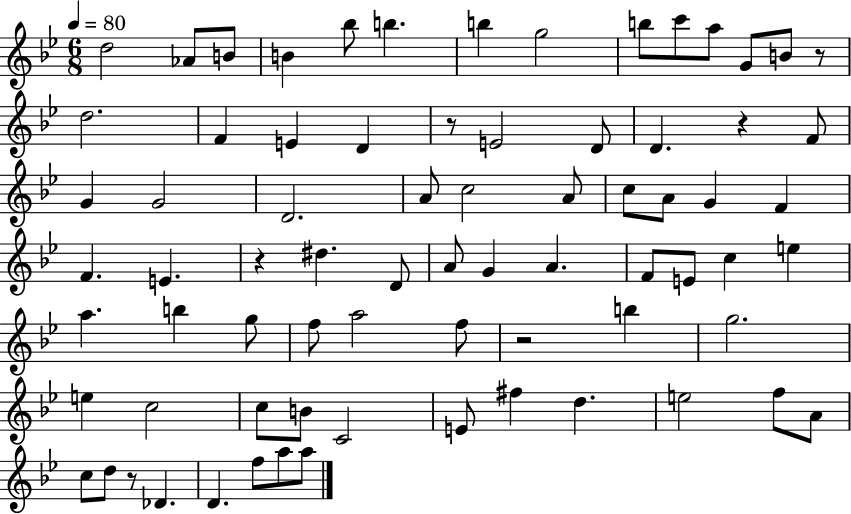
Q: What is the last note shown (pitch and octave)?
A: A5